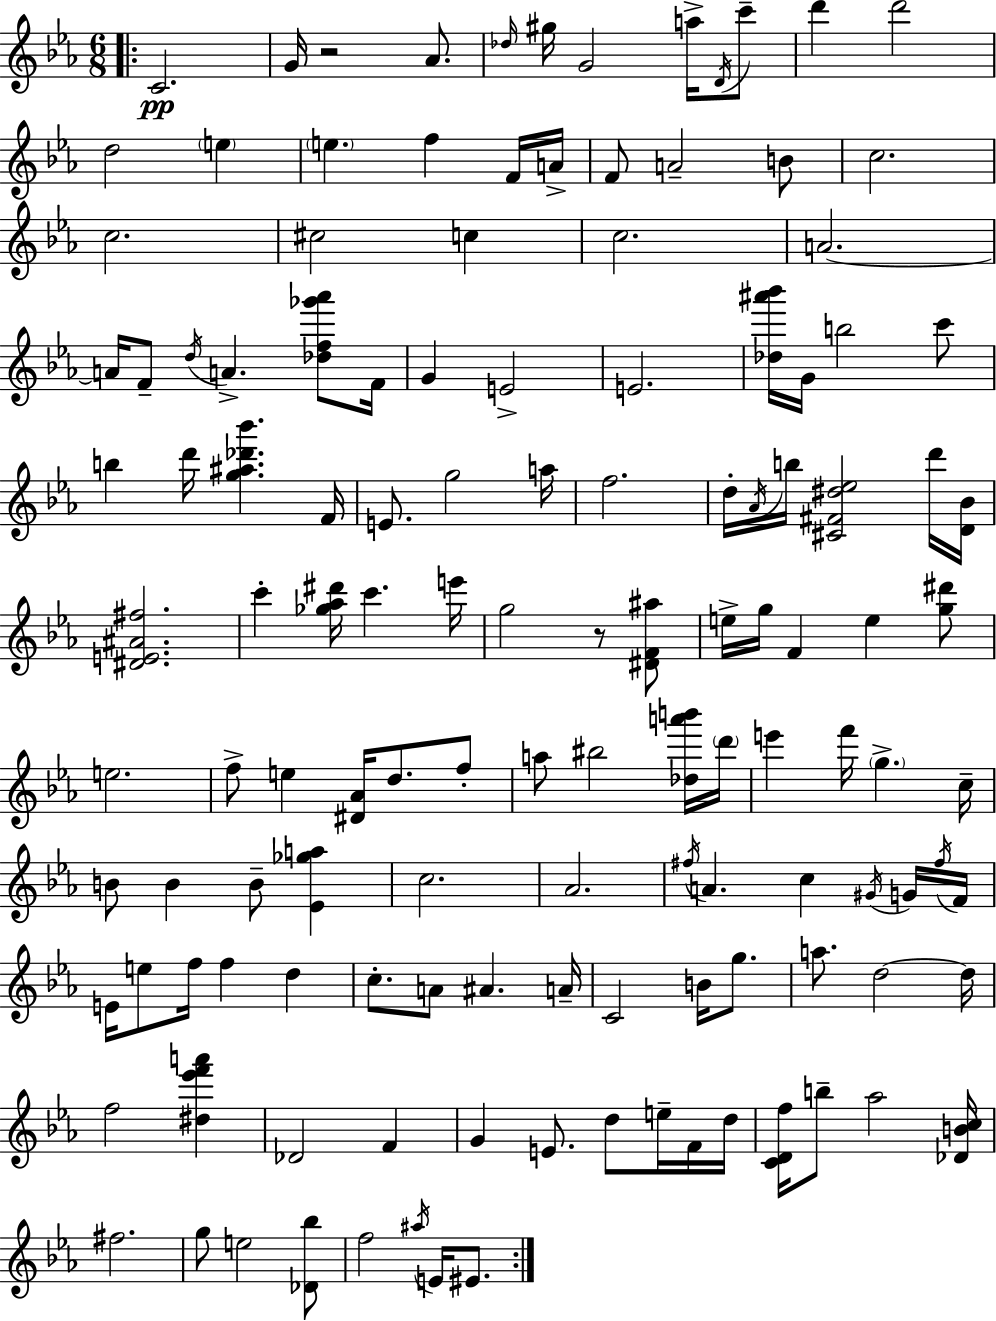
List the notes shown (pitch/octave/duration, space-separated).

C4/h. G4/s R/h Ab4/e. {Db5/s} G#5/s G4/h A5/s {D4/s} C6/e D6/q D6/h D5/h E5/q E5/q. F5/q F4/s A4/s F4/e A4/h B4/e C5/h. C5/h. C#5/h C5/q C5/h. A4/h. A4/s F4/e {D5/s} A4/q. [Db5,F5,Gb6,Ab6]/e F4/s G4/q E4/h E4/h. [Db5,A#6,Bb6]/s G4/s B5/h C6/e B5/q D6/s [G5,A#5,Db6,Bb6]/q. F4/s E4/e. G5/h A5/s F5/h. D5/s {Ab4/s} B5/s [C#4,F#4,D#5,Eb5]/h D6/s [D4,Bb4]/s [D#4,E4,A#4,F#5]/h. C6/q [Gb5,Ab5,D#6]/s C6/q. E6/s G5/h R/e [D#4,F4,A#5]/e E5/s G5/s F4/q E5/q [G5,D#6]/e E5/h. F5/e E5/q [D#4,Ab4]/s D5/e. F5/e A5/e B#5/h [Db5,A6,B6]/s D6/s E6/q F6/s G5/q. C5/s B4/e B4/q B4/e [Eb4,Gb5,A5]/q C5/h. Ab4/h. {F#5/s} A4/q. C5/q {G#4/s} G4/s {F#5/s} F4/s E4/s E5/e F5/s F5/q D5/q C5/e. A4/e A#4/q. A4/s C4/h B4/s G5/e. A5/e. D5/h D5/s F5/h [D#5,Eb6,F6,A6]/q Db4/h F4/q G4/q E4/e. D5/e E5/s F4/s D5/s [C4,D4,F5]/s B5/e Ab5/h [Db4,B4,C5]/s F#5/h. G5/e E5/h [Db4,Bb5]/e F5/h {A#5/s} E4/s E#4/e.